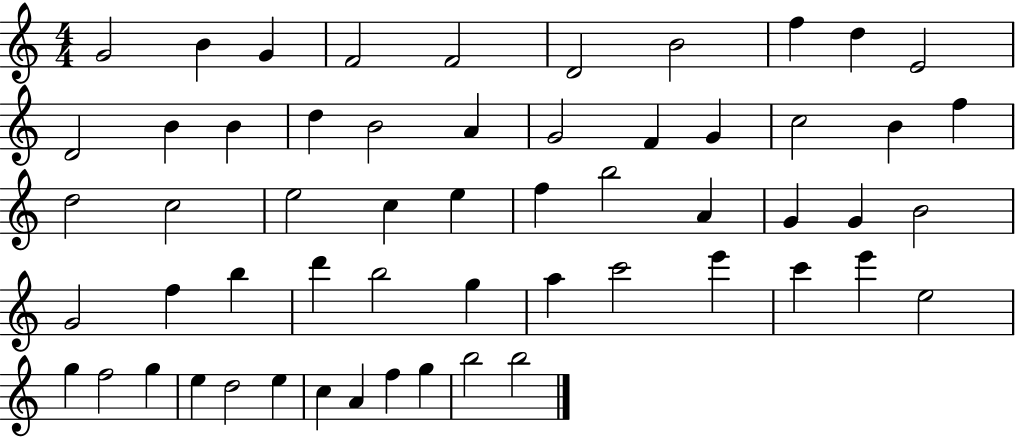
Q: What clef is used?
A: treble